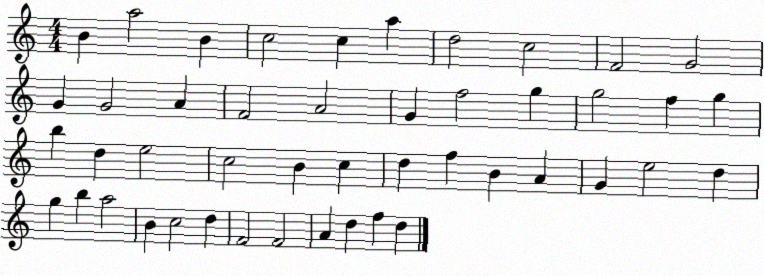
X:1
T:
M:4/4
L:1/8
K:C
B2 a4 B2 | c4 c2 a2 | d4 c4 | F4 G4 |
G2 G4 A2 | F4 A4 | G2 f4 g2 | g4 f2 g2 |
b2 d2 e4 | c4 B2 c2 | d2 f2 B2 A2 | G2 e4 d2 |
g2 b2 a4 | B2 c4 d2 | F4 F4 | A2 d2 f2 d2 |]